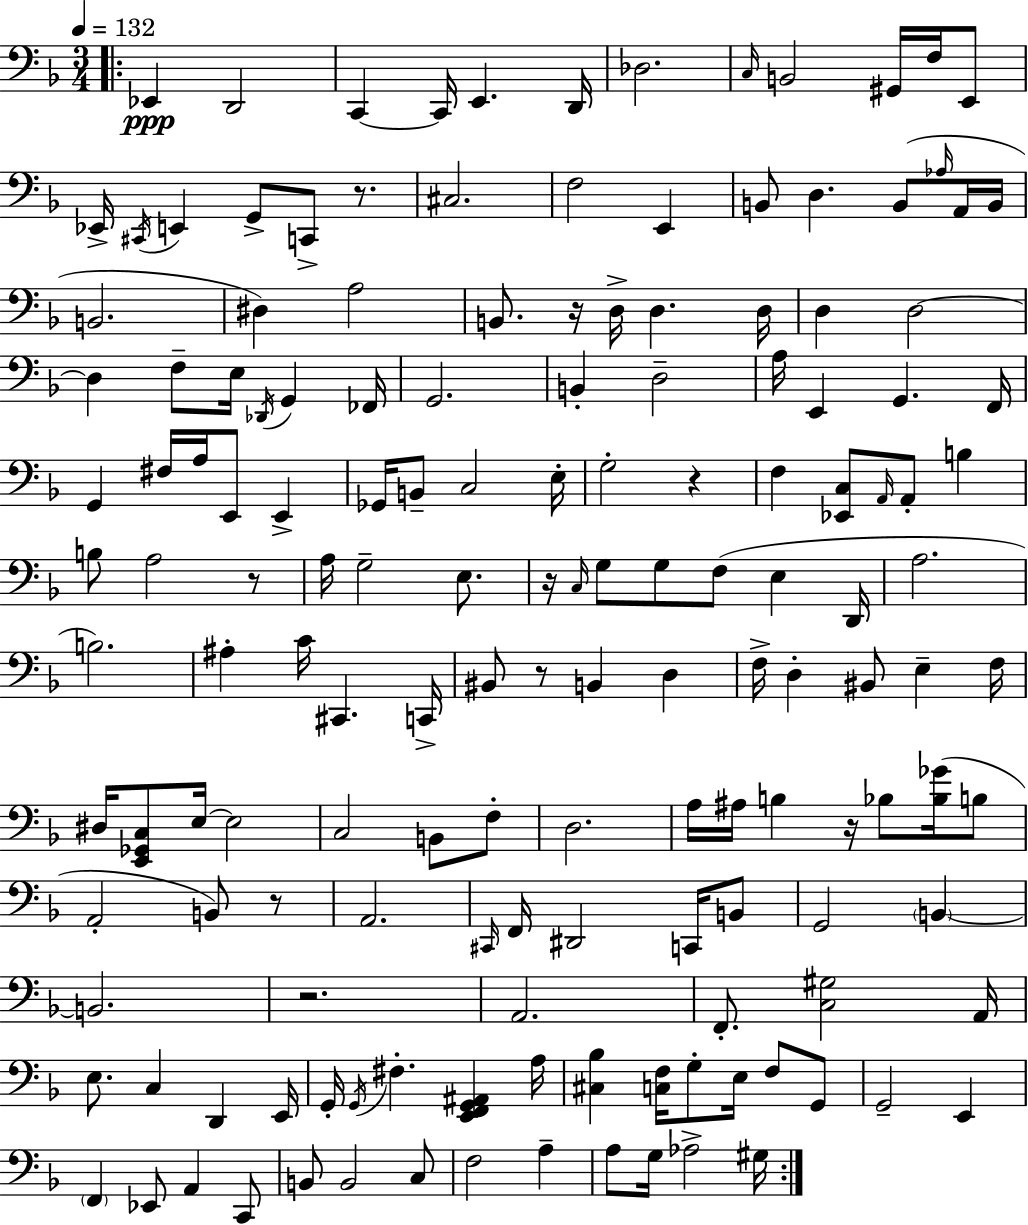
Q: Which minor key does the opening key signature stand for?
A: D minor